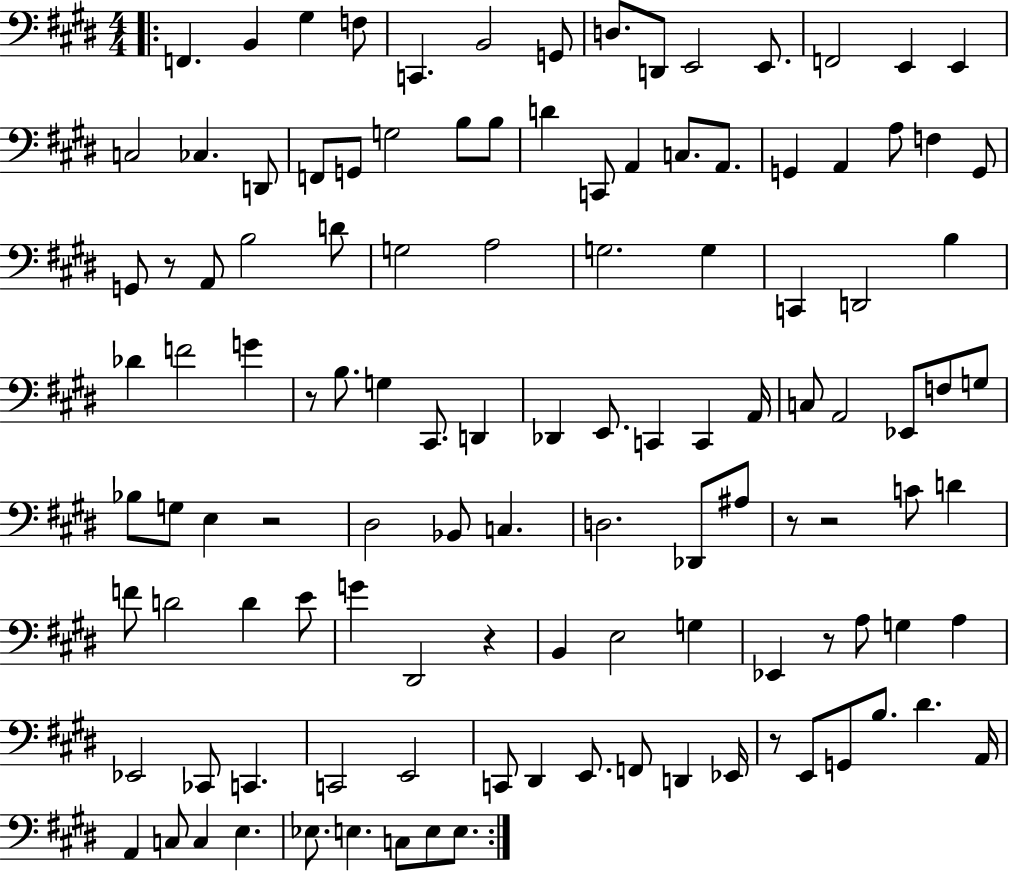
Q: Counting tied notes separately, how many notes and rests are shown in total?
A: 117